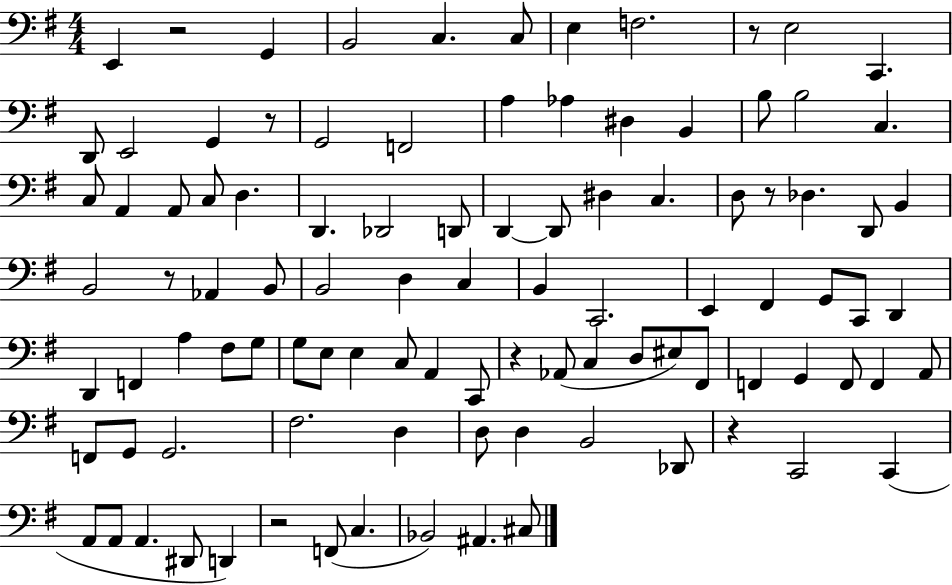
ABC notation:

X:1
T:
M:4/4
L:1/8
K:G clef=bass
E,,2 z4 G,,2 | B,,4 C,3 C, | E,2 =F,6 | z E,4 C,,3 |
D,, E,,4 G,,2 z | G,,4 =F,,4 | A,2 _A,2 ^D,2 B,,2 | B, B,4 C,3 |
C, A,,2 A,, C, D,3 | D,,3 _D,,4 =D,, | D,,2- D,, ^D,2 C,3 | D, z _D,3 =D,, B,,2 |
B,,4 z _A,,2 B,, | B,,4 D,2 C,2 | B,,2 C,,6 | E,,2 F,,2 G,, C,, D,,2 |
D,,2 =F,,2 A,2 ^F, G, | G, E, E,2 C, A,,2 C,, | z2 (_A,, C,2 D, ^E,) F,, | =F,,2 G,,2 =F,, =F,,2 A,, |
=F,, G,, G,,6 | F,6 D,2 | D, D,2 B,,4 _D,, | z2 C,,4 (C,,2 |
A,, A,, A,,3 ^D,, =D,,2) | z4 (=F,, C,3 | _B,,4) ^A,,3 ^C, |]